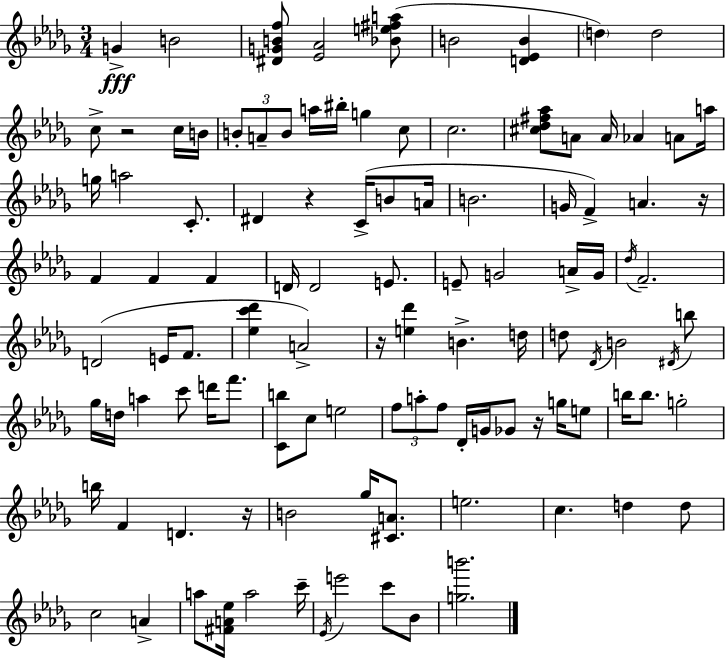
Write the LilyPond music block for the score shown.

{
  \clef treble
  \numericTimeSignature
  \time 3/4
  \key bes \minor
  g'4->\fff b'2 | <dis' g' b' f''>8 <ees' aes'>2 <bes' e'' fis'' a''>8( | b'2 <d' ees' b'>4 | \parenthesize d''4) d''2 | \break c''8-> r2 c''16 b'16 | \tuplet 3/2 { b'8-. a'8-- b'8 } a''16 bis''16-. g''4 c''8 | c''2. | <cis'' des'' fis'' aes''>8 a'8 a'16 aes'4 a'8 a''16 | \break g''16 a''2 c'8.-. | dis'4 r4 c'16->( b'8 a'16 | b'2. | g'16 f'4->) a'4. r16 | \break f'4 f'4 f'4 | d'16 d'2 e'8. | e'8-- g'2 a'16-> g'16 | \acciaccatura { des''16 } f'2.-- | \break d'2( e'16 f'8. | <ees'' c''' des'''>4 a'2->) | r16 <e'' des'''>4 b'4.-> d''16 | d''8 \acciaccatura { des'16 } b'2 \acciaccatura { dis'16 } b''8 | \break ges''16 d''16 a''4 c'''8 d'''16 f'''8. | <c' b''>8 c''8 e''2 | \tuplet 3/2 { f''8 a''8-. f''8 } des'16-. g'16 ges'8 r16 g''16 e''8 | b''16 b''8. g''2-. | \break b''16 f'4 d'4. r16 | b'2 ges''16 <cis' a'>8. | e''2. | c''4. d''4 d''8 | \break c''2 a'4-> | a''8 <fis' a' ees''>16 a''2 c'''16-- | \acciaccatura { ees'16 } e'''2 c'''8 bes'8 | <g'' b'''>2. | \break \bar "|."
}